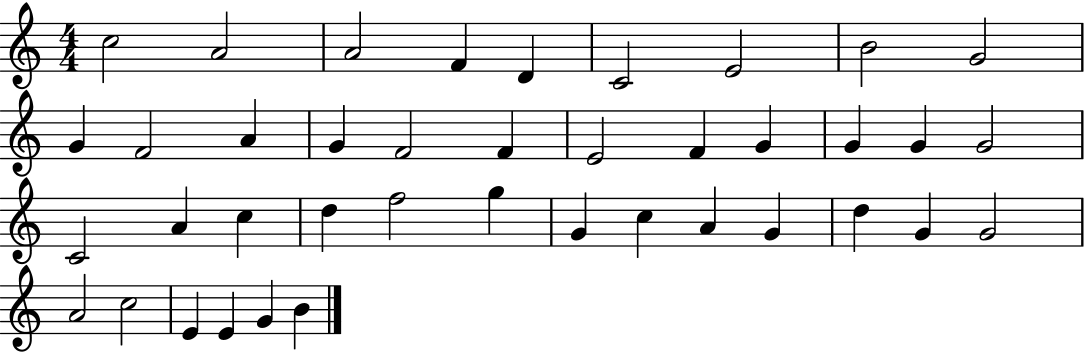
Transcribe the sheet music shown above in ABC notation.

X:1
T:
M:4/4
L:1/8
K:C
c4 A4 | A4 F2 D2 | C4 E4 | B4 G4 |
G2 F4 A2 | G2 F4 F2 | E4 F2 G2 | G2 G2 G4 |
C4 A2 c2 | d2 f4 g2 | G2 c2 A2 G2 | d2 G2 G4 |
A4 c4 | E2 E2 G2 B2 |]